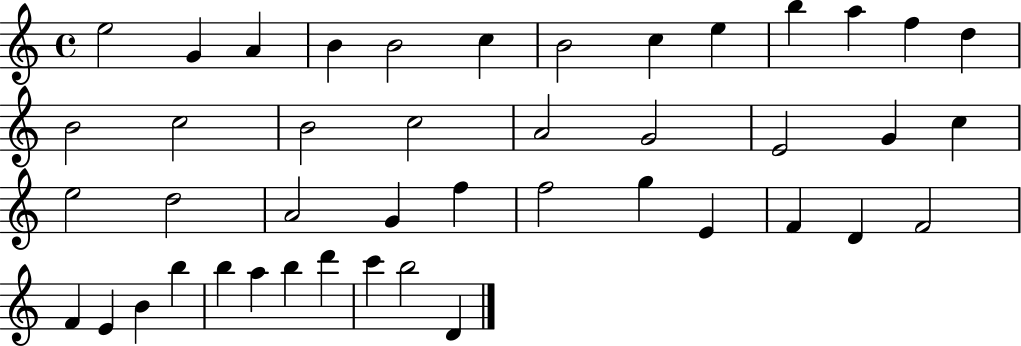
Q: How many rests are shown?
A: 0